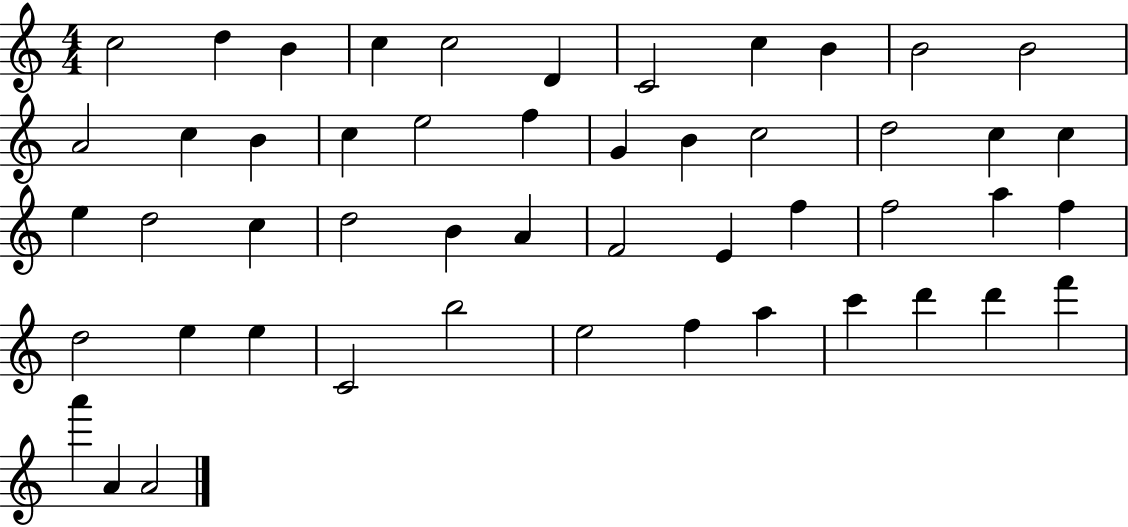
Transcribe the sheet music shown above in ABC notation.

X:1
T:
M:4/4
L:1/8
K:C
c4 d2 B2 | c2 c4 D2 | C4 c2 B2 | B4 B4 |
A4 c2 B2 | c2 e4 f2 | G2 B2 c4 | d4 c2 c2 |
e2 d4 c2 | d4 B2 A2 | F4 E2 f2 | f4 a2 f2 |
d4 e2 e2 | C4 b4 | e4 f2 a2 | c'2 d'2 d'2 f'2 |
a'2 A2 A4 |]